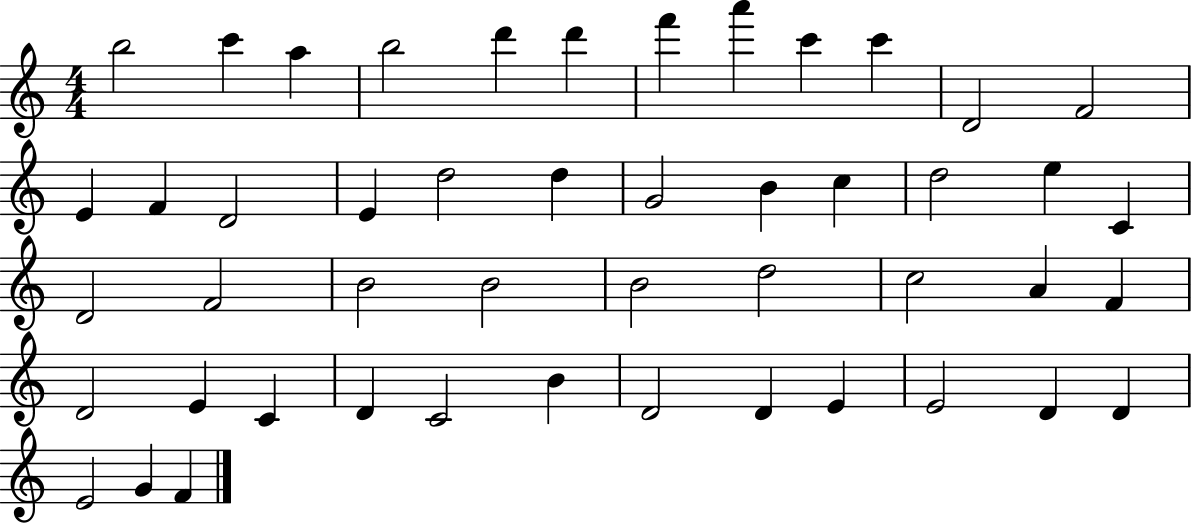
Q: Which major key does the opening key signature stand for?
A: C major